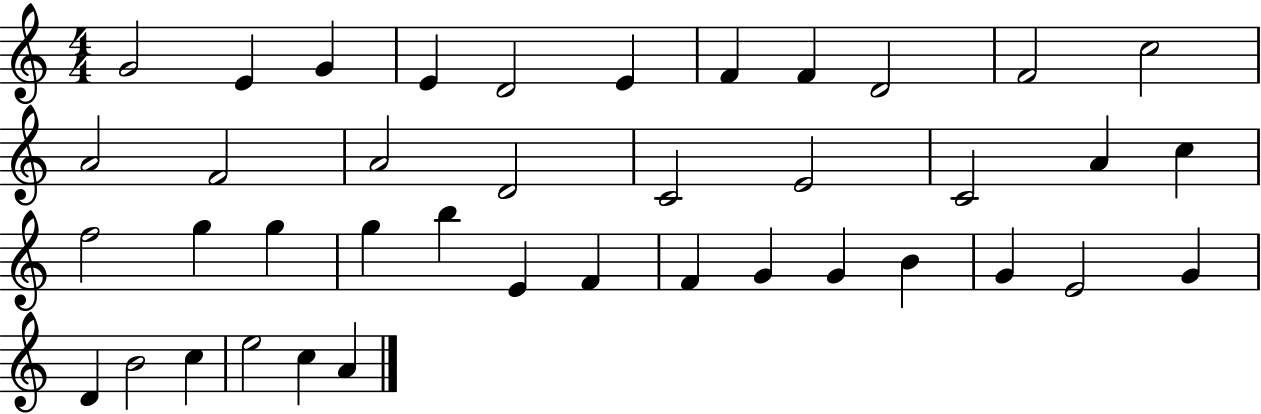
G4/h E4/q G4/q E4/q D4/h E4/q F4/q F4/q D4/h F4/h C5/h A4/h F4/h A4/h D4/h C4/h E4/h C4/h A4/q C5/q F5/h G5/q G5/q G5/q B5/q E4/q F4/q F4/q G4/q G4/q B4/q G4/q E4/h G4/q D4/q B4/h C5/q E5/h C5/q A4/q